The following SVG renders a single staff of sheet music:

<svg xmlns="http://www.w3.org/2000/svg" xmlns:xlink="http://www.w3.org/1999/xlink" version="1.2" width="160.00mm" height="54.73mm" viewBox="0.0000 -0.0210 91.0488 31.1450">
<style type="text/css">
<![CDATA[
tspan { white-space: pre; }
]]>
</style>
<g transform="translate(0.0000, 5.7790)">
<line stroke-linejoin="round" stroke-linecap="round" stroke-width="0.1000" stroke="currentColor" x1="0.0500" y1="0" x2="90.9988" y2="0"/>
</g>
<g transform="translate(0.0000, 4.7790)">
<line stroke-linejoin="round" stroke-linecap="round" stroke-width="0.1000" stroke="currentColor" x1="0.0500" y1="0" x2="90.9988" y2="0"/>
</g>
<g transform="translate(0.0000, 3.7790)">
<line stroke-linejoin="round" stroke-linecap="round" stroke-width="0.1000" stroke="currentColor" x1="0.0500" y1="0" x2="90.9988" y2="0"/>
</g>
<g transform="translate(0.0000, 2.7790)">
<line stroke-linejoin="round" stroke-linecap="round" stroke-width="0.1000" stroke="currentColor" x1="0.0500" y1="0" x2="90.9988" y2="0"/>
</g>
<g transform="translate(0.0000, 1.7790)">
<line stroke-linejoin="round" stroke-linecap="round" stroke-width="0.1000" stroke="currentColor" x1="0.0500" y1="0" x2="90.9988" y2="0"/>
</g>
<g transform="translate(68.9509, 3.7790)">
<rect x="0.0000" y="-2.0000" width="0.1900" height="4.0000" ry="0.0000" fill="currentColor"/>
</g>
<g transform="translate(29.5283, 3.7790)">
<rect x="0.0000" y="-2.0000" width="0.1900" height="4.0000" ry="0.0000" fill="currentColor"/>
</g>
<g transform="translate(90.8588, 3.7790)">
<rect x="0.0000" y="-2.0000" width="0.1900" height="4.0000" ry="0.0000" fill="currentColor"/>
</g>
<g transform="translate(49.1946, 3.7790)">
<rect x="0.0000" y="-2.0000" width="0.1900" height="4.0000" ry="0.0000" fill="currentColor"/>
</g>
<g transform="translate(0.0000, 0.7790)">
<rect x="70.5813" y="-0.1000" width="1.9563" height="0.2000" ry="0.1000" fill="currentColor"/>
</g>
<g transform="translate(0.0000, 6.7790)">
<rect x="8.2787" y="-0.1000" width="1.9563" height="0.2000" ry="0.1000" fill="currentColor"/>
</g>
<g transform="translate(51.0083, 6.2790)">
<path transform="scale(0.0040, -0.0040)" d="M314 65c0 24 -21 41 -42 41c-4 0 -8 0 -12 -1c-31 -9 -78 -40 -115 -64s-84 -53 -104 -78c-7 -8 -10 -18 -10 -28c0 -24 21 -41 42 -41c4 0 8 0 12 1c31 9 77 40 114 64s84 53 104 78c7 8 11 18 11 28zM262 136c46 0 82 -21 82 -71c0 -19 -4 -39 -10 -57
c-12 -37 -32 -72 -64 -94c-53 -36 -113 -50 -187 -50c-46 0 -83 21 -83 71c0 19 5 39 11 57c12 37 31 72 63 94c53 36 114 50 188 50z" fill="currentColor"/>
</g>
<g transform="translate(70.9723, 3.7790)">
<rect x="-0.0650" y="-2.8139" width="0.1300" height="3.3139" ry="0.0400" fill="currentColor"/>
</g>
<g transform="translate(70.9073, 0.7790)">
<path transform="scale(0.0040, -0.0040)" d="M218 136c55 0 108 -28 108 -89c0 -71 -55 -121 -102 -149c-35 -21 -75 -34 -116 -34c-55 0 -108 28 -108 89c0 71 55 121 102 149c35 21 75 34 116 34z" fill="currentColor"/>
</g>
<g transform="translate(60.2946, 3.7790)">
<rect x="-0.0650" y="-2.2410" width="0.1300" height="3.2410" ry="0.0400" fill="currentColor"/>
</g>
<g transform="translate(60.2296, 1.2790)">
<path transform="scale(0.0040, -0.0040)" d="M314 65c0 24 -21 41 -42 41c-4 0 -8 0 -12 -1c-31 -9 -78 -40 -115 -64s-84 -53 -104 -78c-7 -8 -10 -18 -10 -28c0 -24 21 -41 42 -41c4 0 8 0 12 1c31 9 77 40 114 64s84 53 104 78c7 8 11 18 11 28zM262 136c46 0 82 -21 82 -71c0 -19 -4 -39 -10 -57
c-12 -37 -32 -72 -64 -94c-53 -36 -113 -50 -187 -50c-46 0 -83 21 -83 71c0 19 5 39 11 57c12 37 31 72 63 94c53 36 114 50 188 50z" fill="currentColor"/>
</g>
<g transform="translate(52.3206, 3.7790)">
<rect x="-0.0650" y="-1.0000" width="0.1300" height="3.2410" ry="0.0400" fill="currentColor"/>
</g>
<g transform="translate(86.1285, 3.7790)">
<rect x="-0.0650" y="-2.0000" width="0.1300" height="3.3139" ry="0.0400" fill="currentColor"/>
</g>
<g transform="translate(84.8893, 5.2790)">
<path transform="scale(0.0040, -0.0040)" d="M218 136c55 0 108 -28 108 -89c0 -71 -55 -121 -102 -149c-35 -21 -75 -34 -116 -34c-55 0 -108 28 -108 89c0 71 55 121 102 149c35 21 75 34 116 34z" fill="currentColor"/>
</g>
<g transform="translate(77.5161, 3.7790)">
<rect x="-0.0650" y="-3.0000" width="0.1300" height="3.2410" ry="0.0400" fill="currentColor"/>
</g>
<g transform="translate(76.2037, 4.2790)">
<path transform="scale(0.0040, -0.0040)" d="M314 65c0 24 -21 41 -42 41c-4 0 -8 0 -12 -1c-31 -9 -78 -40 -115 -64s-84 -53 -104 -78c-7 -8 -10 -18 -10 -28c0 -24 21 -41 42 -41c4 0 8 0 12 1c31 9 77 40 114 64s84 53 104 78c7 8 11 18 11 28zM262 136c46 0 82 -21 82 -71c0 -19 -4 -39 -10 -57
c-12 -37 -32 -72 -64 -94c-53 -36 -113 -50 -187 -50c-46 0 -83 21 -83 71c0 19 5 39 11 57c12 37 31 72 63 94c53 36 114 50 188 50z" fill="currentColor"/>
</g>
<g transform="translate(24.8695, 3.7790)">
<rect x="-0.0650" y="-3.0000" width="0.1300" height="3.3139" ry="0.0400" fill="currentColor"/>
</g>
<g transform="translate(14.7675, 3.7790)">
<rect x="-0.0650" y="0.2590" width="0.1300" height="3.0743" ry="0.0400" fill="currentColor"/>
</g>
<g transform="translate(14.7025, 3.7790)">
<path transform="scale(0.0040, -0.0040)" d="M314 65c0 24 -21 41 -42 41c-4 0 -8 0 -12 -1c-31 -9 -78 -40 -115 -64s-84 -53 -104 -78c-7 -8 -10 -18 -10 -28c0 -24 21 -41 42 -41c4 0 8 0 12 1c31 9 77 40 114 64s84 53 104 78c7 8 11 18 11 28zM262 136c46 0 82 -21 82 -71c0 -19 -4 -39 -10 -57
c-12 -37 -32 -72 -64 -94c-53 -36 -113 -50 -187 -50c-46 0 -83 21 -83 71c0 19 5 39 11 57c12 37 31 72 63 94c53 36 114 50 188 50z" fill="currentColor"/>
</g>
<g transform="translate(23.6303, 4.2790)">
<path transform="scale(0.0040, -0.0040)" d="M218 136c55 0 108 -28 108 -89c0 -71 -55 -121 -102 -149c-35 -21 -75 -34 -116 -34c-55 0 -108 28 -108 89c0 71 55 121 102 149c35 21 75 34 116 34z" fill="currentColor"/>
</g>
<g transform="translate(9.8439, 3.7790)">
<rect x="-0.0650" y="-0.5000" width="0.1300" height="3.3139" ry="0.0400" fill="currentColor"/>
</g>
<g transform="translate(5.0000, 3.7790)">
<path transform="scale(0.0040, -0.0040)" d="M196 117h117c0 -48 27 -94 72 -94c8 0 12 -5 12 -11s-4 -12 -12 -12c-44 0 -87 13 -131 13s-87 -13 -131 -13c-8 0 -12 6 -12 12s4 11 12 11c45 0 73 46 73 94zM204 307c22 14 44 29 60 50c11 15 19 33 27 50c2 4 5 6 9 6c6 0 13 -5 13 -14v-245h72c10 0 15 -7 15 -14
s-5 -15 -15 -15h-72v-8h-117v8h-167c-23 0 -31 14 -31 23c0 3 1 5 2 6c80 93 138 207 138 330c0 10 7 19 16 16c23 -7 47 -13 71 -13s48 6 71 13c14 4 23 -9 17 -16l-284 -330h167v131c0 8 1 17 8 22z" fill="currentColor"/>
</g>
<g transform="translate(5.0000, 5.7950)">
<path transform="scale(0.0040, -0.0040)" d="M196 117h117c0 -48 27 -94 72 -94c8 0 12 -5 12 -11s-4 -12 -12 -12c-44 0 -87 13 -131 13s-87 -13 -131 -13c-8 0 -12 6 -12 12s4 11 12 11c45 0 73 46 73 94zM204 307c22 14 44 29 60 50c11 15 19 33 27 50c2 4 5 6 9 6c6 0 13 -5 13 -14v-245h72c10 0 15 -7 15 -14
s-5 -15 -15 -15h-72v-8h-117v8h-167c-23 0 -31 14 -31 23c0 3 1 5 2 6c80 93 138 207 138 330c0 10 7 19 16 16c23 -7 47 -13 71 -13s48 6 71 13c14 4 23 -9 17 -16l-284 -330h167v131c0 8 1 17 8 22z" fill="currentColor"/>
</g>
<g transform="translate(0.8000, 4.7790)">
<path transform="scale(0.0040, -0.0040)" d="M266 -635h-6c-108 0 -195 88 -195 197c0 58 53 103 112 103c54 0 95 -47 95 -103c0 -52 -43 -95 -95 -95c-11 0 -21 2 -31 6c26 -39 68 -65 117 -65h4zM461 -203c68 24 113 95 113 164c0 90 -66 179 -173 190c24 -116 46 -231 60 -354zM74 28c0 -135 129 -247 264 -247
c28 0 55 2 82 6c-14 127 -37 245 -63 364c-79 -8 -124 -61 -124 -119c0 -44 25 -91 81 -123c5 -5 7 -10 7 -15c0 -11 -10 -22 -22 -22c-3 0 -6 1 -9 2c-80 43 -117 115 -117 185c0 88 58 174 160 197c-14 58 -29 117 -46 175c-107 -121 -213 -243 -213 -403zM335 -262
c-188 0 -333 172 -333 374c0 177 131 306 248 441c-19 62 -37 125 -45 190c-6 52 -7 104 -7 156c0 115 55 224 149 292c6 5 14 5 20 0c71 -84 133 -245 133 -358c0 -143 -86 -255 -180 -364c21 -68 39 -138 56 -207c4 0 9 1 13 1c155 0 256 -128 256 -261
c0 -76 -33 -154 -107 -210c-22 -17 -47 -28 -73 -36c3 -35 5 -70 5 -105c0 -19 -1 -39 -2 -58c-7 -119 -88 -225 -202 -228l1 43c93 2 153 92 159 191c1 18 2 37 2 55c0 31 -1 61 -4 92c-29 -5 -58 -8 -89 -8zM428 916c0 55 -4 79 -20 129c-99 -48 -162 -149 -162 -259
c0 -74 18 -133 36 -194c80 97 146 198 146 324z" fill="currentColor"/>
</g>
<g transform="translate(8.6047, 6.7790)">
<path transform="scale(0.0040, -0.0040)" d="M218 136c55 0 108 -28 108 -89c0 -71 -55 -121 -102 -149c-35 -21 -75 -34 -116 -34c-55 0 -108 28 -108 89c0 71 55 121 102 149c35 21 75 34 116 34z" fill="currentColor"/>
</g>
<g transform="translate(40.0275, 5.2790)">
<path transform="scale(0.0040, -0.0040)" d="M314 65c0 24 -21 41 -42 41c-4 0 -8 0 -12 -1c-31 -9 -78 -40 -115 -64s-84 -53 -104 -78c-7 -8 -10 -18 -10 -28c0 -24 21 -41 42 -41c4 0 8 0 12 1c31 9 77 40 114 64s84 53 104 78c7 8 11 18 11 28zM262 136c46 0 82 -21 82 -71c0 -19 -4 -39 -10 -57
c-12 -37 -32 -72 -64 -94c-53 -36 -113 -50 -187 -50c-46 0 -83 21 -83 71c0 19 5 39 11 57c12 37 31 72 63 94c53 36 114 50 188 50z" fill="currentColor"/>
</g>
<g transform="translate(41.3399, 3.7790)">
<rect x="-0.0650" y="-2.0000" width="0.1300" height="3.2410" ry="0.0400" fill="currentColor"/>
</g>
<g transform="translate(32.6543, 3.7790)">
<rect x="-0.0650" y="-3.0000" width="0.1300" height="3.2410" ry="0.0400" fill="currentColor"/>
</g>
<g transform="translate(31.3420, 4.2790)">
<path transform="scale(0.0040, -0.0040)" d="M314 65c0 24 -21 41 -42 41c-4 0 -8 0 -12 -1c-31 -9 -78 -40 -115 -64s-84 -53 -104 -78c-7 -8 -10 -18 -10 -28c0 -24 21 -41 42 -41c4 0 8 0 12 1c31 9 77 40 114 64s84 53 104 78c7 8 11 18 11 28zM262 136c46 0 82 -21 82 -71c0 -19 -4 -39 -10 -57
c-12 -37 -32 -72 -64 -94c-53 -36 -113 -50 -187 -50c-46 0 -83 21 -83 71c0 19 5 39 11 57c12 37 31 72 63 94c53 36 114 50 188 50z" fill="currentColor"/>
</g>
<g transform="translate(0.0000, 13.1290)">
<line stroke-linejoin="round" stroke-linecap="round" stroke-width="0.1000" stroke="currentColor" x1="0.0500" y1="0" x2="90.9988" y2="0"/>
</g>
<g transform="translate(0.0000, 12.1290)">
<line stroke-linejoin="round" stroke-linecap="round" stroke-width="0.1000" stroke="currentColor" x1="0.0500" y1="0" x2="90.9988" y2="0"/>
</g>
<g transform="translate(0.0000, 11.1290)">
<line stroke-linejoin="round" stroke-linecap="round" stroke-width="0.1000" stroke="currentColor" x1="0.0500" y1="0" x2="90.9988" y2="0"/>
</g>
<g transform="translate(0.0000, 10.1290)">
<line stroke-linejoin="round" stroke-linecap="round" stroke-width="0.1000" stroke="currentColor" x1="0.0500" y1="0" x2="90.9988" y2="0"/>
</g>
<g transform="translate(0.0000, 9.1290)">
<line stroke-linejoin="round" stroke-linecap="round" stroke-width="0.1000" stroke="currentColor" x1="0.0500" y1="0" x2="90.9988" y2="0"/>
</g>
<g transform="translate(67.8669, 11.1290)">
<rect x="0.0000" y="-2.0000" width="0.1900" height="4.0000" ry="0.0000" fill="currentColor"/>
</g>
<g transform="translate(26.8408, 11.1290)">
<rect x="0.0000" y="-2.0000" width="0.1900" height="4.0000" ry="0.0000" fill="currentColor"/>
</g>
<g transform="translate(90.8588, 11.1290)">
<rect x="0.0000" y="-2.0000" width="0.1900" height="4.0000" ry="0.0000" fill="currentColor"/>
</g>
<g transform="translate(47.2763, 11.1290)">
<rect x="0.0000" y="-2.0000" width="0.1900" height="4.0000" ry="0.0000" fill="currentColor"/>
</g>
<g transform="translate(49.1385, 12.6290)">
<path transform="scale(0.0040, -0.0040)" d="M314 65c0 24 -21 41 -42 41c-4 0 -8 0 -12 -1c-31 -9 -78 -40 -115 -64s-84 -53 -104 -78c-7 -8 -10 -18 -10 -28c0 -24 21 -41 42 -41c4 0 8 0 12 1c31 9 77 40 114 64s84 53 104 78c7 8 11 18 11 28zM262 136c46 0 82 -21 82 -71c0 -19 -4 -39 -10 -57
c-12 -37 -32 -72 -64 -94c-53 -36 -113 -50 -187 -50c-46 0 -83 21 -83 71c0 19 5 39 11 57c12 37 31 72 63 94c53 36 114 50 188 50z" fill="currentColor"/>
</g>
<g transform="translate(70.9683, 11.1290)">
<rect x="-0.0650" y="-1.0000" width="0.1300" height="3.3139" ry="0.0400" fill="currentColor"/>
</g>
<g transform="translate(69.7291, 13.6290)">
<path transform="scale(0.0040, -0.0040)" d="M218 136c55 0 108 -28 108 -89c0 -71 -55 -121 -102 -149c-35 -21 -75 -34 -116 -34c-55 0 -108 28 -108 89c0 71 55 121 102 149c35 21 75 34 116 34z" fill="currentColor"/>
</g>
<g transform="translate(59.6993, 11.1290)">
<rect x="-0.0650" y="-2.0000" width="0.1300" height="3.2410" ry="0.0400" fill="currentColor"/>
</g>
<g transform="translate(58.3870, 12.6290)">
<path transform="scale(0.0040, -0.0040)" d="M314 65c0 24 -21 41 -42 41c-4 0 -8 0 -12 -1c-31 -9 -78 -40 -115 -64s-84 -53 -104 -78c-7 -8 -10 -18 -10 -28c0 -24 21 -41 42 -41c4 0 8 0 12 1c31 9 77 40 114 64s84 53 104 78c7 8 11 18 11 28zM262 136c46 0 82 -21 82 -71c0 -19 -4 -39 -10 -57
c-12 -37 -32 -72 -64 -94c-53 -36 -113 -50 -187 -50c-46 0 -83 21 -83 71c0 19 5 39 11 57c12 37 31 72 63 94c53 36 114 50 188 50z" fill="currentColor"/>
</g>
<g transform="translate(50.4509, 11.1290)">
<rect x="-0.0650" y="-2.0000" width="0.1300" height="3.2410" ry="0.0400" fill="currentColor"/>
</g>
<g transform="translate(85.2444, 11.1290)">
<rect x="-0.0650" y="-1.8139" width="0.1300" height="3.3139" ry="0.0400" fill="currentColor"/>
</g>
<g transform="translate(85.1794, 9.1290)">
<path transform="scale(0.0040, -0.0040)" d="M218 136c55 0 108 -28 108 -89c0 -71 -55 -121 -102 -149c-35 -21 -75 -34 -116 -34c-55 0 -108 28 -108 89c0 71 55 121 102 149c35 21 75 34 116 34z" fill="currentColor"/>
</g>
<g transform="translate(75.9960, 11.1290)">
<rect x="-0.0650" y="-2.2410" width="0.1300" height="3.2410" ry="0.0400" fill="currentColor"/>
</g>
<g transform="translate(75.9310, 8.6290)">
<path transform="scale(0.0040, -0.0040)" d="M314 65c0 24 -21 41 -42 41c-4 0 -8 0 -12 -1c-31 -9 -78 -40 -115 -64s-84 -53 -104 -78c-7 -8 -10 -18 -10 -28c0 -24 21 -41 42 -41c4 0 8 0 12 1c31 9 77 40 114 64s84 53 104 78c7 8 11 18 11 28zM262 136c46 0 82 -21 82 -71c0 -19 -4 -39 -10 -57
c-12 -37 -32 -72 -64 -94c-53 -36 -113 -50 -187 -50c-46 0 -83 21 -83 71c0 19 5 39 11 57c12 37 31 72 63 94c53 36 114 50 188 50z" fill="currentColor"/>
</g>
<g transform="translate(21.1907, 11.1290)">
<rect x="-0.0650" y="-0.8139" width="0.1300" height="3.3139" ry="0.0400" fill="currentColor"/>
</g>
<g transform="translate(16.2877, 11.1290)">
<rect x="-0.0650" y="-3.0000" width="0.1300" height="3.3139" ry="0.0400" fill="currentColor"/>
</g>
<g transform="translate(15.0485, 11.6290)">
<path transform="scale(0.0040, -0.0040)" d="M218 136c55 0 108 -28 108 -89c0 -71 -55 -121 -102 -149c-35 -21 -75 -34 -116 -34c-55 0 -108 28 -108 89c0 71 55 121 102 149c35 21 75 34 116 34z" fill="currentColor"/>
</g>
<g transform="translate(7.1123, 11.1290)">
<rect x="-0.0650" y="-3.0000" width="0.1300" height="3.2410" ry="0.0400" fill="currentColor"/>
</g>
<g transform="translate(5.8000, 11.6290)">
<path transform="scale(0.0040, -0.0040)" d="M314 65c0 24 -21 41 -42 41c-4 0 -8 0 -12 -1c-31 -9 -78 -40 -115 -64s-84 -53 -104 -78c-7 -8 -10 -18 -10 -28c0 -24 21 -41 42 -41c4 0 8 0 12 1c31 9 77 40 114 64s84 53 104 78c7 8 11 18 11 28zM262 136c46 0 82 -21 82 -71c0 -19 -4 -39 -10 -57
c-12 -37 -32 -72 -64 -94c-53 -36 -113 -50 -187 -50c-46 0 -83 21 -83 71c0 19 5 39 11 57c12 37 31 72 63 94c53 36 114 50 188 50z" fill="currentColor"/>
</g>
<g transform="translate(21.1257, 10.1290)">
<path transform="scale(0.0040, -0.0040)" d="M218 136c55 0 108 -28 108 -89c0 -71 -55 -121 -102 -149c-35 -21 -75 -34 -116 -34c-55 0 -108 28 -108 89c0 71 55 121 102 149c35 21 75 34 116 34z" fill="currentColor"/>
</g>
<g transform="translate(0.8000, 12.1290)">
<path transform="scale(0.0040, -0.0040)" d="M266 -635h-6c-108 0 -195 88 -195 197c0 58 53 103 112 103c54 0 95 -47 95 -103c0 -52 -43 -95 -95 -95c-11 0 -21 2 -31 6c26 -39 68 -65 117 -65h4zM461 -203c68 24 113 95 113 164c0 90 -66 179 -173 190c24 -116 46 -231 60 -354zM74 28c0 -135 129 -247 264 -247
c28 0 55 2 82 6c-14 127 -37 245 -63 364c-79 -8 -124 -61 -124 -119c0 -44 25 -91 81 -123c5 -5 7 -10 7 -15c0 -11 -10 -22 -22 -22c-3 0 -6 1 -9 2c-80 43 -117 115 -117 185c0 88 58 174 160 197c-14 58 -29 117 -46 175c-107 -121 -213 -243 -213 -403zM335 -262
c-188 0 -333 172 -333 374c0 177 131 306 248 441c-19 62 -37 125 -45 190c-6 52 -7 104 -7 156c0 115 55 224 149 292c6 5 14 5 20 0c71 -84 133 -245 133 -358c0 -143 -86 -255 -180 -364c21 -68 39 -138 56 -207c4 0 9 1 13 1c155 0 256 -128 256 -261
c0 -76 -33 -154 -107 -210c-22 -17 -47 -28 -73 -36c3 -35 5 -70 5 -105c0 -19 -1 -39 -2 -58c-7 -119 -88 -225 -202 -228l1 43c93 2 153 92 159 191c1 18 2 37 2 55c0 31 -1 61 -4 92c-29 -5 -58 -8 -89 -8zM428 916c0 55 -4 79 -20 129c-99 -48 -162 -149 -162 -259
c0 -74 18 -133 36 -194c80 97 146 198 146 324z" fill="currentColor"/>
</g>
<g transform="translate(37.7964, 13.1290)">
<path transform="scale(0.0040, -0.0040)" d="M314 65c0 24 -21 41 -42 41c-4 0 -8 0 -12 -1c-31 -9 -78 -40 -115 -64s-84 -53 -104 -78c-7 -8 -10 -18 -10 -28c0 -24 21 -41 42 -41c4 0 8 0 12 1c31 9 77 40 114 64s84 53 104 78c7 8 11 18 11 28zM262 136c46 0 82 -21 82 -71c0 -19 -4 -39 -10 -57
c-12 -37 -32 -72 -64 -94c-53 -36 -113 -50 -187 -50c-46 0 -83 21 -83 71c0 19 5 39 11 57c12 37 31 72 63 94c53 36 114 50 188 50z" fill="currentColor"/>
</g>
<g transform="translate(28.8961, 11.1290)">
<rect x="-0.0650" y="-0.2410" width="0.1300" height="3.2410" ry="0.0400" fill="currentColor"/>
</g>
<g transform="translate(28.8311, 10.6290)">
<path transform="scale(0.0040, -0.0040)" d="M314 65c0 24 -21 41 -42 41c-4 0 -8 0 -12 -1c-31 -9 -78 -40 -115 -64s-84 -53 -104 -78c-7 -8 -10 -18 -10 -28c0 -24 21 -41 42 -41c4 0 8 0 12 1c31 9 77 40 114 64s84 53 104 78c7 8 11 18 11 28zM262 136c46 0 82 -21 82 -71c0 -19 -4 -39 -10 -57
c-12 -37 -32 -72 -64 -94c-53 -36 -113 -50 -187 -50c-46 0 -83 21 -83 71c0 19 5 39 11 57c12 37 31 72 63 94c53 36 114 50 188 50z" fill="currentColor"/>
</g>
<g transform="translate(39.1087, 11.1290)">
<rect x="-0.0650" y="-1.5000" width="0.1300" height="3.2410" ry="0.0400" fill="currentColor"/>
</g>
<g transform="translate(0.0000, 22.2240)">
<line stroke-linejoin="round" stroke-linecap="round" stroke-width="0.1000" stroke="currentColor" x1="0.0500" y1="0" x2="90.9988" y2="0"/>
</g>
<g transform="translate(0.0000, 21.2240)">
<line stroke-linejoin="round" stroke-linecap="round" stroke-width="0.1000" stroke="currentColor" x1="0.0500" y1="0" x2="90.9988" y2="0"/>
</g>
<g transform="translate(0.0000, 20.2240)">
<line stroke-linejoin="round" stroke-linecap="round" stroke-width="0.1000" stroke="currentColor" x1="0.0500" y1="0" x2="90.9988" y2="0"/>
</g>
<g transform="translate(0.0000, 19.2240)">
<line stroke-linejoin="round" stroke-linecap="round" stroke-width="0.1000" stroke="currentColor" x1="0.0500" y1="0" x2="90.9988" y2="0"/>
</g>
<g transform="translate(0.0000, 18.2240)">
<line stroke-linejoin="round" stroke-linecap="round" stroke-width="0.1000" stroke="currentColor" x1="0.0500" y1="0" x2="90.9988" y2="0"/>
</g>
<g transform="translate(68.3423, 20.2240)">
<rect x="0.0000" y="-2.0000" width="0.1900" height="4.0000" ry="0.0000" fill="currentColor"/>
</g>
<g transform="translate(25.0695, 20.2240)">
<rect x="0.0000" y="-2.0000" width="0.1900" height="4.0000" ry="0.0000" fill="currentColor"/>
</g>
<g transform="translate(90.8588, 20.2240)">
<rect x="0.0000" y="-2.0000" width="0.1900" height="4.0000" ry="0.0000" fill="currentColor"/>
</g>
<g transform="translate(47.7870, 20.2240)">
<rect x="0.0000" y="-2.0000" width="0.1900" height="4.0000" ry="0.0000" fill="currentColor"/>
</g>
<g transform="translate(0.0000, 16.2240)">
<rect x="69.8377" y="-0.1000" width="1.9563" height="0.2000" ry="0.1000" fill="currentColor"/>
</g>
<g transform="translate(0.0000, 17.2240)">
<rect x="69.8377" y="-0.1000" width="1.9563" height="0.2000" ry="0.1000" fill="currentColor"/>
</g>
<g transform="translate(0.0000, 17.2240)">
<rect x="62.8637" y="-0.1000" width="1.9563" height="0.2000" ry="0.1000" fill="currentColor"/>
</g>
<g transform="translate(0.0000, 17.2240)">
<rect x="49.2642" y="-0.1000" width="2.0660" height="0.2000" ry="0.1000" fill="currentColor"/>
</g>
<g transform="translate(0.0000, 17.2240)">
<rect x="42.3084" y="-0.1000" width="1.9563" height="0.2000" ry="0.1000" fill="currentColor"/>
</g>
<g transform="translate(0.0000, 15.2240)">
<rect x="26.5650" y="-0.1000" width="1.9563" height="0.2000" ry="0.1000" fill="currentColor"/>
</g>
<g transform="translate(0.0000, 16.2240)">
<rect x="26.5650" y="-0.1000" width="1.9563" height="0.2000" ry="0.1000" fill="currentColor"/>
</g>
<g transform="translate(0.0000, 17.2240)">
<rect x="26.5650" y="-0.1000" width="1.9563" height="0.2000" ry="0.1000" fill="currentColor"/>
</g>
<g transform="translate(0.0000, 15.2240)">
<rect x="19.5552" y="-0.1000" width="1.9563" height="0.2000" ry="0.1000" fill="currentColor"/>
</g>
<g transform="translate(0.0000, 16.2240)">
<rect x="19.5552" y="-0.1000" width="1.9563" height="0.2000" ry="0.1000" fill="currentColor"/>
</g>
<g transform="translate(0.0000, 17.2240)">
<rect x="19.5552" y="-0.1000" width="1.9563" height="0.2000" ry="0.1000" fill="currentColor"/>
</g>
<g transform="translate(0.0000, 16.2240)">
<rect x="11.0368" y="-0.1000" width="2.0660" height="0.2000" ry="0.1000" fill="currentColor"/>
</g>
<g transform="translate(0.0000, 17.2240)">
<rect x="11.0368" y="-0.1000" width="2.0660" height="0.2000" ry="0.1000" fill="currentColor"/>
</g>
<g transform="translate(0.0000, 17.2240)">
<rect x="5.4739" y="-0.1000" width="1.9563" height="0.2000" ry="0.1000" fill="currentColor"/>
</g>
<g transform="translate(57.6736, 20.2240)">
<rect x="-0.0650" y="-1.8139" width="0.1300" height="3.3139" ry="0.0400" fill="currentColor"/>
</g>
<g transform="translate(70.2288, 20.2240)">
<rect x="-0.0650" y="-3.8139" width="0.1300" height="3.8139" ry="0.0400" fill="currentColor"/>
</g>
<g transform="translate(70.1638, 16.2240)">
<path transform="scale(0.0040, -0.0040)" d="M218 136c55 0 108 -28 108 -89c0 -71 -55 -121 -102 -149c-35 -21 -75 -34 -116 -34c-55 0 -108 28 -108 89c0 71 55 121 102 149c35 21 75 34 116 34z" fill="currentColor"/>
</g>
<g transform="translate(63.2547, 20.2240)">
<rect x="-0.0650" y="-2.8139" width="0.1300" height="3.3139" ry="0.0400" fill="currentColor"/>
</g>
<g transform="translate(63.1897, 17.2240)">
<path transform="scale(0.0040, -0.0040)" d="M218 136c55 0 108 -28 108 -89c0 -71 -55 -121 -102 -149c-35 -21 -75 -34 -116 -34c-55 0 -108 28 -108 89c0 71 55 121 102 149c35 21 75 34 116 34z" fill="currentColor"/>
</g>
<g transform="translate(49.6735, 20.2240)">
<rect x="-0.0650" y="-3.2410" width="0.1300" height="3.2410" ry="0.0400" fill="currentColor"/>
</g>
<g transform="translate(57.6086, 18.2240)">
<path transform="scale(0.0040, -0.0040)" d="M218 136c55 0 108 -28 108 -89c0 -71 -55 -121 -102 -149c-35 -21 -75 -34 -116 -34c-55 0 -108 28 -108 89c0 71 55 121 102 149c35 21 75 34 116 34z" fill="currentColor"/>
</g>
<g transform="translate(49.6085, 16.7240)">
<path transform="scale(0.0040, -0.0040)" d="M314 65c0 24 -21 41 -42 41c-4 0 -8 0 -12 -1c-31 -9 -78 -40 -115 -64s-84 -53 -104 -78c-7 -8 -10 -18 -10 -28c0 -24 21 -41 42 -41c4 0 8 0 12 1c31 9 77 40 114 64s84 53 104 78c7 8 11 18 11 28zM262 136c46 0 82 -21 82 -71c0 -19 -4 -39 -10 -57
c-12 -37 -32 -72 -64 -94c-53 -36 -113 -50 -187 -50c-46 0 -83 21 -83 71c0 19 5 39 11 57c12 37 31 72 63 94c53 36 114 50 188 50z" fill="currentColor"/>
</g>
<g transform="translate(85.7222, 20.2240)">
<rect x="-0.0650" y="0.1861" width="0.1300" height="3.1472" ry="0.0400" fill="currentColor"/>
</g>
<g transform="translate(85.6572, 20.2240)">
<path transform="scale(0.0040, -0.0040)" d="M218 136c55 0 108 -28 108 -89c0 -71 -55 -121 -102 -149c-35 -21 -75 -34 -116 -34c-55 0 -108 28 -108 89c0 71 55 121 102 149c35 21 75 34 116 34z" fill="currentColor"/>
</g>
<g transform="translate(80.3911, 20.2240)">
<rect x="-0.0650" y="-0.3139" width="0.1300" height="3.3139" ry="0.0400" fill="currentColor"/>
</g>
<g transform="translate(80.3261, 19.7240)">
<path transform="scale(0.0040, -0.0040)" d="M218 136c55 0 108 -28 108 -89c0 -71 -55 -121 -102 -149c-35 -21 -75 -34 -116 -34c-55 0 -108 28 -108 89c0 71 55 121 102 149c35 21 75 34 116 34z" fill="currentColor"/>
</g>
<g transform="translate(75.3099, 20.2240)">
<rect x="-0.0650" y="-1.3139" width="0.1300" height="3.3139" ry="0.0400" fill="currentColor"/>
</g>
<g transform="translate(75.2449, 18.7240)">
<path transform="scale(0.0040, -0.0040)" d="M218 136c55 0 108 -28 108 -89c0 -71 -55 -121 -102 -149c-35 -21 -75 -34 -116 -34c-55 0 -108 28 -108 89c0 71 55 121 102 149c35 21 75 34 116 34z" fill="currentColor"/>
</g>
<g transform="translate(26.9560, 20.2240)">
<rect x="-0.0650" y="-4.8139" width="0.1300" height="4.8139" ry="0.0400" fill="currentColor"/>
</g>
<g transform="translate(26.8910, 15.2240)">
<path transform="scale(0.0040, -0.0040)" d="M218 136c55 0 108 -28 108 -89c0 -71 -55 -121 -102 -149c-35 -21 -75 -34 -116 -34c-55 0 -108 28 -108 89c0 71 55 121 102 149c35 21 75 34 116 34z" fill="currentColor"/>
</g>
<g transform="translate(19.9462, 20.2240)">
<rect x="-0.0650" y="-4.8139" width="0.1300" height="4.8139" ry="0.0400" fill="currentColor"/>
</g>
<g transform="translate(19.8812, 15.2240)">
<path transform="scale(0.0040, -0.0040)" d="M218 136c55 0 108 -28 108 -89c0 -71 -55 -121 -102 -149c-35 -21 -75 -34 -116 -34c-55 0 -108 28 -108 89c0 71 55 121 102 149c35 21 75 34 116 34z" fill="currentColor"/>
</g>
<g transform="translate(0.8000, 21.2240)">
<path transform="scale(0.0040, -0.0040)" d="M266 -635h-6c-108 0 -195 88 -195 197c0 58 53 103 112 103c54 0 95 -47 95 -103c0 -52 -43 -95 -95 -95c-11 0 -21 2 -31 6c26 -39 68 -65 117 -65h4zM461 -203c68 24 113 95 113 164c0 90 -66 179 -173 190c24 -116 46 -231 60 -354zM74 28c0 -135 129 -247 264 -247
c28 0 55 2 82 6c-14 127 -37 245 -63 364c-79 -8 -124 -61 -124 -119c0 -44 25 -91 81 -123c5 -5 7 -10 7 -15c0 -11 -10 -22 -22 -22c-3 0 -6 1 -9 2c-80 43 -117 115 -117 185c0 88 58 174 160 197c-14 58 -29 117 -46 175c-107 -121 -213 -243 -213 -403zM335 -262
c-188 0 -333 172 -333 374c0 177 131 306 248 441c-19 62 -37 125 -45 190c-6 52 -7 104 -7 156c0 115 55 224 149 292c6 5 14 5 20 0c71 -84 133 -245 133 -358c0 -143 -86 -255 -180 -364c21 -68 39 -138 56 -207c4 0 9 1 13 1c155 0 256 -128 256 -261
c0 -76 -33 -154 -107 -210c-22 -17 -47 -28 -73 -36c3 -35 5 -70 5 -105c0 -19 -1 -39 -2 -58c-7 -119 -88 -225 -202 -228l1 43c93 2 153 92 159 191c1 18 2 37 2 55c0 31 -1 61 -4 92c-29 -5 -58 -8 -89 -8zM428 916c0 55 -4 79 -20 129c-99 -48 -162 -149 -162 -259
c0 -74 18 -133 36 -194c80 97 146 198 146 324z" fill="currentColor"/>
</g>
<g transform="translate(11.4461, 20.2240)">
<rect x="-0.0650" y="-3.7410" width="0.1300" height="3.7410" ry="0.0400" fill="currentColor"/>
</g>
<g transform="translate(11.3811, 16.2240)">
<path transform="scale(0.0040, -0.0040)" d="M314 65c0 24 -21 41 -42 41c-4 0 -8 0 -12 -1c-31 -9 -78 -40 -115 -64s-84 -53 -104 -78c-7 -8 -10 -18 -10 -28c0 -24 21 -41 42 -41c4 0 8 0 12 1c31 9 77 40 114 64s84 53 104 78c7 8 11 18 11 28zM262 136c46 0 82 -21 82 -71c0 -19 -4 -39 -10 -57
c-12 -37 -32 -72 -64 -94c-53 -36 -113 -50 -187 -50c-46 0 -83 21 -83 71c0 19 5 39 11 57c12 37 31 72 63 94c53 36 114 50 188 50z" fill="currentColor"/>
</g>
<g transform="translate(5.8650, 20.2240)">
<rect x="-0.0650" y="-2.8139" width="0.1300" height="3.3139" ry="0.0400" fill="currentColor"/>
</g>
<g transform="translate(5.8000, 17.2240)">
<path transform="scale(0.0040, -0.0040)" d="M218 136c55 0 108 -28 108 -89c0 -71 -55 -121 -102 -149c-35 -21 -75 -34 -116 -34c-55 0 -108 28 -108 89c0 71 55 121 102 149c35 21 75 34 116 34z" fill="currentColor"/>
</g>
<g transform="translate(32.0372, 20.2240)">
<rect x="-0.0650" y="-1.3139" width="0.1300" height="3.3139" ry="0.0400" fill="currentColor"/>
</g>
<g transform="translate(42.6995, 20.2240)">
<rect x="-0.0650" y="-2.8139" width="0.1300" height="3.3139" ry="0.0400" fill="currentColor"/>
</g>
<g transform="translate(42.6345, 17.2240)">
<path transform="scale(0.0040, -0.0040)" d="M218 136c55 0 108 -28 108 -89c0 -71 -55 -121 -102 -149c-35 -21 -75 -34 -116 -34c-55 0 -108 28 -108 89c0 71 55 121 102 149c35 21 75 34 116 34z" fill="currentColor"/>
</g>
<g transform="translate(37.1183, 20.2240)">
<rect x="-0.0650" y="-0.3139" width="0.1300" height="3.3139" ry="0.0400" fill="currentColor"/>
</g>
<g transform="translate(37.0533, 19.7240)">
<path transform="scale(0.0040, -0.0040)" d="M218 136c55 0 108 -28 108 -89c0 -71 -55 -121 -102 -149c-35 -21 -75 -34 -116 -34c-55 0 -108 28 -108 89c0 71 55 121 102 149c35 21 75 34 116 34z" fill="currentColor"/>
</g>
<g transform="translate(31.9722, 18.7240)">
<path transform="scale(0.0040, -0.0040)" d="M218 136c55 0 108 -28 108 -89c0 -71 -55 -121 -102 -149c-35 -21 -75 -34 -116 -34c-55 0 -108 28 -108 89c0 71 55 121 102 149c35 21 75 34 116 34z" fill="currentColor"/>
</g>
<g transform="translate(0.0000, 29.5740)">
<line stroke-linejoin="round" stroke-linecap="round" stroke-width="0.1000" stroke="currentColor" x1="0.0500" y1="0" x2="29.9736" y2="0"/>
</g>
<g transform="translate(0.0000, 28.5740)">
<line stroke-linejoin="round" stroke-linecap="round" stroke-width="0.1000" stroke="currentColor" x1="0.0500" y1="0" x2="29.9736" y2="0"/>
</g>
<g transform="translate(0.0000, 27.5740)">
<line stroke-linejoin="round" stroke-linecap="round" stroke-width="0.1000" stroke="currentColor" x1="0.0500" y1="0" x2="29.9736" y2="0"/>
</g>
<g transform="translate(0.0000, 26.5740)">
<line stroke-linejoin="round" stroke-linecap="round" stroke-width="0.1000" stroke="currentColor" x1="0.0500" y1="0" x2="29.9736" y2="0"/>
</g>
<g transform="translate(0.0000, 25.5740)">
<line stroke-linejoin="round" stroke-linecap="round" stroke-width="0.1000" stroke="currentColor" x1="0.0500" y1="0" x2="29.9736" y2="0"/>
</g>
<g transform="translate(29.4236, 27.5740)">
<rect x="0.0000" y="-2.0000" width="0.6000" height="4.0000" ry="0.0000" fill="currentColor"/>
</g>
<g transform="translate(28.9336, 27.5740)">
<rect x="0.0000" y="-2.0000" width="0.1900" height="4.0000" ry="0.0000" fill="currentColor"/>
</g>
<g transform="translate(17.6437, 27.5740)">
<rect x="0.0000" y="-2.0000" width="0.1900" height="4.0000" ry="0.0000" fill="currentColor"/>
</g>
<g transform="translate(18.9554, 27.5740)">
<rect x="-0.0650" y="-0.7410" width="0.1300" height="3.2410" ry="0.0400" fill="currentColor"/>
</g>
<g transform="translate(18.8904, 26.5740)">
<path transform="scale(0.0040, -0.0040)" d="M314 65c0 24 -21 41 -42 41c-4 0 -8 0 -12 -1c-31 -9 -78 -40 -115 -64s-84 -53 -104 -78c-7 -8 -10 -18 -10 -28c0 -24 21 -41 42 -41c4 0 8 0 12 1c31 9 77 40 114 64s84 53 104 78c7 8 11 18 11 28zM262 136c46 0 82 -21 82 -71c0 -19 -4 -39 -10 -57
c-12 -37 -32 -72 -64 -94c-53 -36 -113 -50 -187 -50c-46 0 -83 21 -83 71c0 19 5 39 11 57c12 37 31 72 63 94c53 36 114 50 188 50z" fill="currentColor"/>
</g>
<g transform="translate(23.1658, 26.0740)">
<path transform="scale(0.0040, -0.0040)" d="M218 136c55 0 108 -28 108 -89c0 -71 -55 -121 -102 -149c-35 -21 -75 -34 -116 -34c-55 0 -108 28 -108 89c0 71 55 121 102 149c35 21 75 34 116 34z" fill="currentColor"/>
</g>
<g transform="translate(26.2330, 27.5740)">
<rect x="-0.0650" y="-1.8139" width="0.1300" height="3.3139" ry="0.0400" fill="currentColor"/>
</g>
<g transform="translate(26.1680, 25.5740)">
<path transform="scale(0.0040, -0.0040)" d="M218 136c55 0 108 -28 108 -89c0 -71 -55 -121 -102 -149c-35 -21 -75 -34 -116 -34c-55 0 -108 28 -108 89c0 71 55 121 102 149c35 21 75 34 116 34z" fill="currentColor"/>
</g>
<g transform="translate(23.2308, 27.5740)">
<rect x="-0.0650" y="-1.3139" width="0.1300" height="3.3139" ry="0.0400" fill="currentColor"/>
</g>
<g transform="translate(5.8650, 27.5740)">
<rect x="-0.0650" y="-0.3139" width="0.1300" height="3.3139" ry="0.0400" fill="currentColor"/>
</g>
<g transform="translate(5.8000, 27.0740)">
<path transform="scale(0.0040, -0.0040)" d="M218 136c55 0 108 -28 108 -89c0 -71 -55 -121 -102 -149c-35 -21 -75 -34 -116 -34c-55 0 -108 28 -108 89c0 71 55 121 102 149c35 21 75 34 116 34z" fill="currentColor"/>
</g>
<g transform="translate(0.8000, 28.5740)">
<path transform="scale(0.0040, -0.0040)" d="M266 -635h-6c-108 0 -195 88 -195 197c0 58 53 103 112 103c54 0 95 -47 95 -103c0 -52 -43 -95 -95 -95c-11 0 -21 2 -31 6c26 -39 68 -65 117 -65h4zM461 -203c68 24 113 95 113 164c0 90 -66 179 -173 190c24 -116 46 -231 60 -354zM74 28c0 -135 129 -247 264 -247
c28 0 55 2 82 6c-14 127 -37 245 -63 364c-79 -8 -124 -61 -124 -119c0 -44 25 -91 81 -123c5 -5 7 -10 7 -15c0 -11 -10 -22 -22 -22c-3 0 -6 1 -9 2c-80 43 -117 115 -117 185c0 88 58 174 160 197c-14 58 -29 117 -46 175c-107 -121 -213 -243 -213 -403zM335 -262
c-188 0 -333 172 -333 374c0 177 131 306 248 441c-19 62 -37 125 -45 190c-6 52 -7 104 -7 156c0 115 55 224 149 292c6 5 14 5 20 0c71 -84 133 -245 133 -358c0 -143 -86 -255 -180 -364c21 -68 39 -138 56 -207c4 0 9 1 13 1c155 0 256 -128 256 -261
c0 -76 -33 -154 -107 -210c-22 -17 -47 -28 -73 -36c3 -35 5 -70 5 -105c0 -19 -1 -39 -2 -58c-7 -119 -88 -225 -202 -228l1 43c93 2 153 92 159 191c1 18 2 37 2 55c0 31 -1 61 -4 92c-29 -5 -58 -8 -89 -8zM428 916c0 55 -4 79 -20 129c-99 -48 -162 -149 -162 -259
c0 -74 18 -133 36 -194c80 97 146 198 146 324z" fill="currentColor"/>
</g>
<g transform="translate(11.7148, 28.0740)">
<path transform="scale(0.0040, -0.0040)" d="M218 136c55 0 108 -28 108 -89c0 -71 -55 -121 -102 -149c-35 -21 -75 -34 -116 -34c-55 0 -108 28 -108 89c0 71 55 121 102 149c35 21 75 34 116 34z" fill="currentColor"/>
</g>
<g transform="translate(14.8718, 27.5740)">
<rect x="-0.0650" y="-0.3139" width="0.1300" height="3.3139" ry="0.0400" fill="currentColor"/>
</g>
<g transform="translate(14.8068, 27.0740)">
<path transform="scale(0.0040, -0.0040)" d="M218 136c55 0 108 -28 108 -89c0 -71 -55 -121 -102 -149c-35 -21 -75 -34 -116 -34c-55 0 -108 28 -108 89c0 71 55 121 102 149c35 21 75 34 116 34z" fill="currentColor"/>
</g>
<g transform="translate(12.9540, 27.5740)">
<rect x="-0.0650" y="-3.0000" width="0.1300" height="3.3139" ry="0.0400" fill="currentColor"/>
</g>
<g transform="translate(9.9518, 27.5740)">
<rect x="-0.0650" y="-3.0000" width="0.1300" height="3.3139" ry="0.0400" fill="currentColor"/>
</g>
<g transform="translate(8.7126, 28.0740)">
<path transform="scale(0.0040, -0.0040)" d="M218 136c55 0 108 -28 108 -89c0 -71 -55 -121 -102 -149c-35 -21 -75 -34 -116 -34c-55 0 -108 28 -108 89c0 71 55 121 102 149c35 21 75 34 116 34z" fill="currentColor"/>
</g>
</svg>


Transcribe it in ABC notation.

X:1
T:
M:4/4
L:1/8
K:C
C2 B4 A2 | A4 F4 | D4 g4 | a2 A4 F2 |
A4 A2 d2 | c4 E4 | F4 F4 | D2 g4 f2 |
a2 c'4 e'2 | e'2 e2 c2 a2 | b4 f2 a2 | c'2 e2 c2 B2 |
c2 A2 A2 c2 | d4 e2 f2 |]